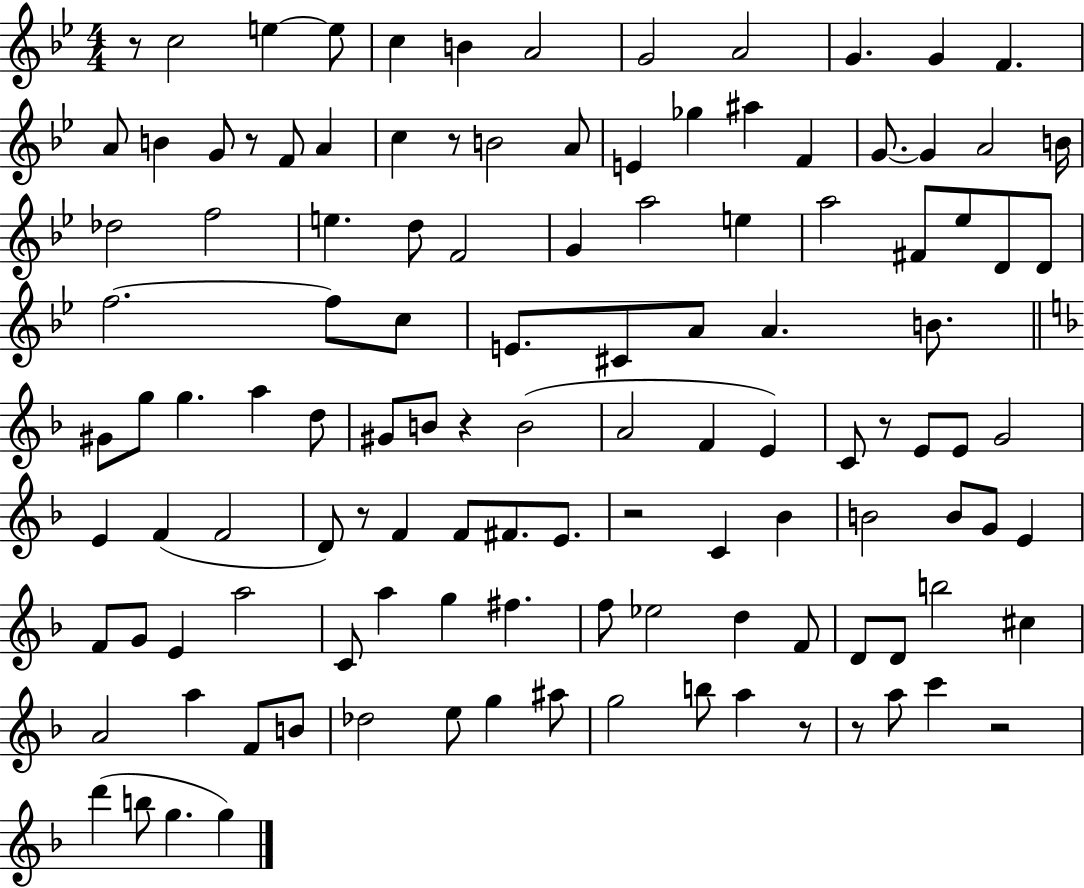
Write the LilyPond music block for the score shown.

{
  \clef treble
  \numericTimeSignature
  \time 4/4
  \key bes \major
  r8 c''2 e''4~ e''8 | c''4 b'4 a'2 | g'2 a'2 | g'4. g'4 f'4. | \break a'8 b'4 g'8 r8 f'8 a'4 | c''4 r8 b'2 a'8 | e'4 ges''4 ais''4 f'4 | g'8.~ g'4 a'2 b'16 | \break des''2 f''2 | e''4. d''8 f'2 | g'4 a''2 e''4 | a''2 fis'8 ees''8 d'8 d'8 | \break f''2.~ f''8 c''8 | e'8. cis'8 a'8 a'4. b'8. | \bar "||" \break \key d \minor gis'8 g''8 g''4. a''4 d''8 | gis'8 b'8 r4 b'2( | a'2 f'4 e'4) | c'8 r8 e'8 e'8 g'2 | \break e'4 f'4( f'2 | d'8) r8 f'4 f'8 fis'8. e'8. | r2 c'4 bes'4 | b'2 b'8 g'8 e'4 | \break f'8 g'8 e'4 a''2 | c'8 a''4 g''4 fis''4. | f''8 ees''2 d''4 f'8 | d'8 d'8 b''2 cis''4 | \break a'2 a''4 f'8 b'8 | des''2 e''8 g''4 ais''8 | g''2 b''8 a''4 r8 | r8 a''8 c'''4 r2 | \break d'''4( b''8 g''4. g''4) | \bar "|."
}